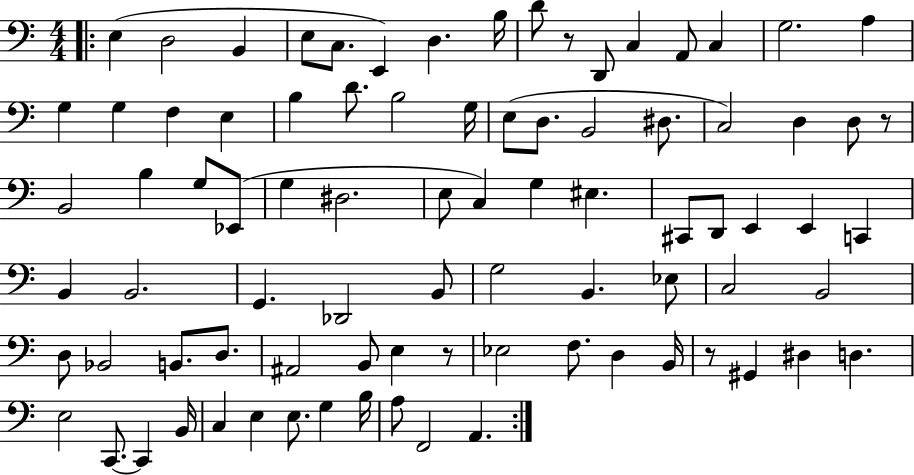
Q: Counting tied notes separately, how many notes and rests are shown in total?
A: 85